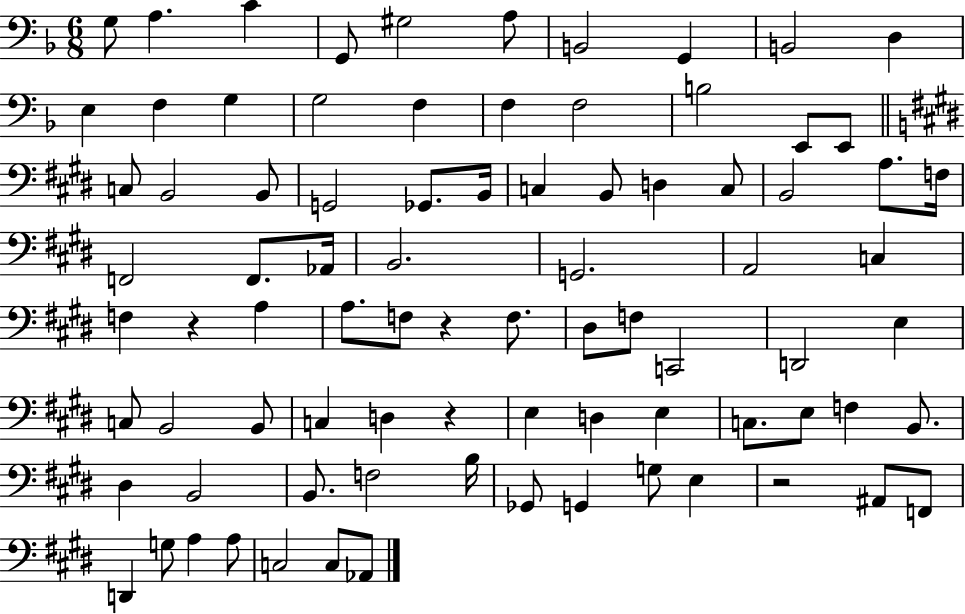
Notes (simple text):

G3/e A3/q. C4/q G2/e G#3/h A3/e B2/h G2/q B2/h D3/q E3/q F3/q G3/q G3/h F3/q F3/q F3/h B3/h E2/e E2/e C3/e B2/h B2/e G2/h Gb2/e. B2/s C3/q B2/e D3/q C3/e B2/h A3/e. F3/s F2/h F2/e. Ab2/s B2/h. G2/h. A2/h C3/q F3/q R/q A3/q A3/e. F3/e R/q F3/e. D#3/e F3/e C2/h D2/h E3/q C3/e B2/h B2/e C3/q D3/q R/q E3/q D3/q E3/q C3/e. E3/e F3/q B2/e. D#3/q B2/h B2/e. F3/h B3/s Gb2/e G2/q G3/e E3/q R/h A#2/e F2/e D2/q G3/e A3/q A3/e C3/h C3/e Ab2/e